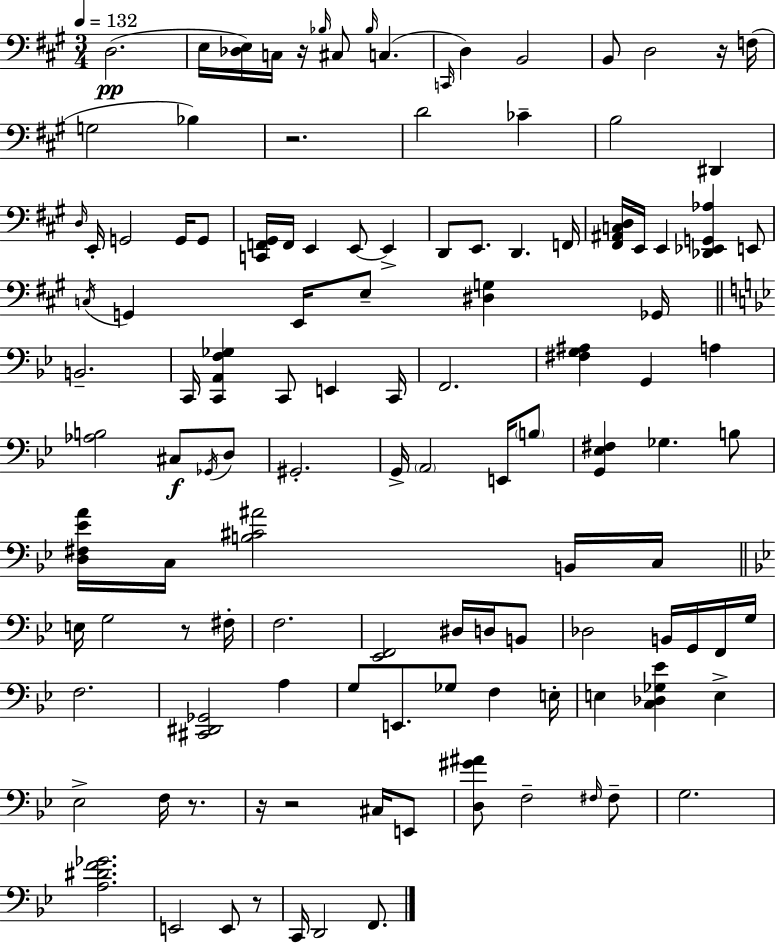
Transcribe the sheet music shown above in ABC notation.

X:1
T:
M:3/4
L:1/8
Q:1/4=132
K:A clef=bass
(!pp!D,6 | E,/2 [_D,E,]/2) =C,/2 z/2 {_B,/2} ^C, {_B,/2} (=C,3 | {=C,,/2} D,2) B,,4 | B,, D,4 z/2 (=F,/2 |
=G,4 _B,2) | z6 | D4 !tenuto!_C2 | B,4 ^D,,2 |
{D,/2} .E,,/2 =G,,4 =G,,/2 =G,, | [=C,,=F,,G,,]/2 =F,,/2 E,,2 E,,- !accent!E,,2 | D,, E,,3/2 D,,3 =F,,/2 | [F,,^A,,=C,D,]/2 E,,/2 E,,2 [_D,,_E,,=G,,_A,]2 =E,, |
{/=C,/2} =G,,2 E,,/2 !tenuto!E, [^D,=G,]2 _G,,/2 ||
K:Gm clef=bass
!tenuto!=B,,6 | C,,/2 [C,,A,,F,_G,]2 C,, =E,,2 C,,/2 | F,,6 | [^F,G,^A,]2 G,,2 =A,2 |
[_A,=B,]4 !f!^C, {/_G,,/2} D, | .^G,,6 | !accent!G,,/2 A,,4 =E,,/2 =B, | [G,,E,^F,]2 _G,3 =B, |
[D,^F,EA]/2 C,/2 [=B,^C^A]4 =B,,/2 =C,/2 ||
K:Bb clef=bass
=E,/2 G,4 z .^F,/2 | F,6 | [E,,F,,]4 ^D,/2 =D,/2 =B,, | _D,4 =B,,/2 G,,/2 F,,/2 G,/2 |
F,6 | [^C,,^D,,_G,,]4 A,2 | G, =E,,3/2 _G, F,2 .=E,/2 | =E,2 [C,_D,_G,_E]2 !accent!=E,2 |
!accent!E,4 F,/2 z3/2 | z/2 z4 ^C,/2 =E,, | [D,^G^A] !tenuto!F,4 {^F,/2} !tenuto!^F, | G,6 |
[A,^DF_G]6 | =E,,4 =E,, z | C,,/2 D,,4 F,,3/2 |]